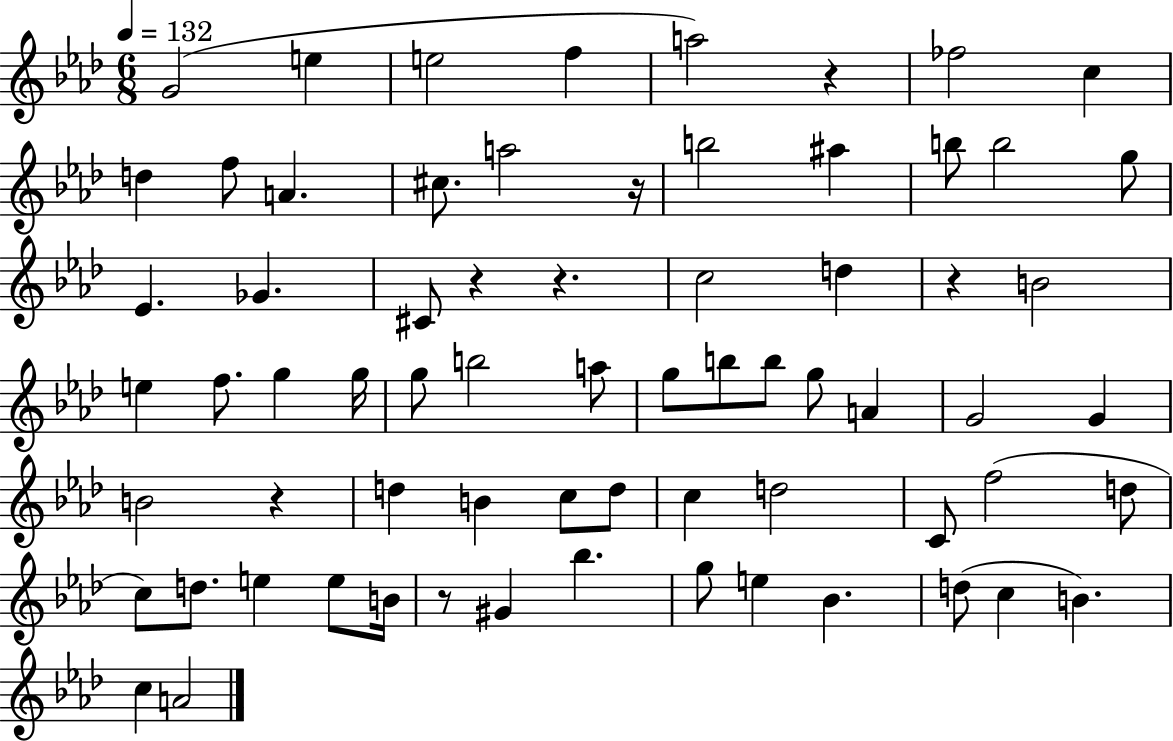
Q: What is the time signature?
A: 6/8